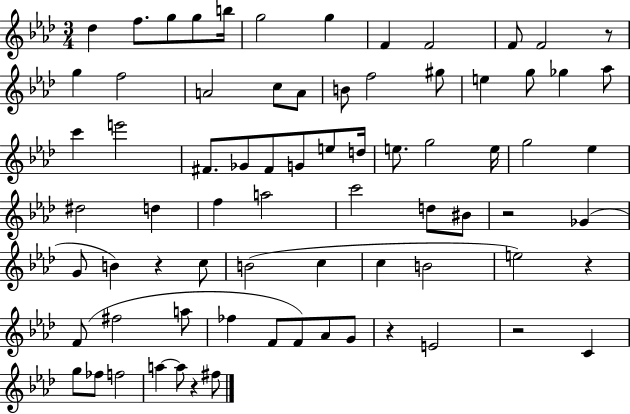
Db5/q F5/e. G5/e G5/e B5/s G5/h G5/q F4/q F4/h F4/e F4/h R/e G5/q F5/h A4/h C5/e A4/e B4/e F5/h G#5/e E5/q G5/e Gb5/q Ab5/e C6/q E6/h F#4/e. Gb4/e F#4/e G4/e E5/e D5/s E5/e. G5/h E5/s G5/h Eb5/q D#5/h D5/q F5/q A5/h C6/h D5/e B#4/e R/h Gb4/q G4/e B4/q R/q C5/e B4/h C5/q C5/q B4/h E5/h R/q F4/e F#5/h A5/e Fb5/q F4/e F4/e Ab4/e G4/e R/q E4/h R/h C4/q G5/e Fb5/e F5/h A5/q A5/e R/q F#5/e